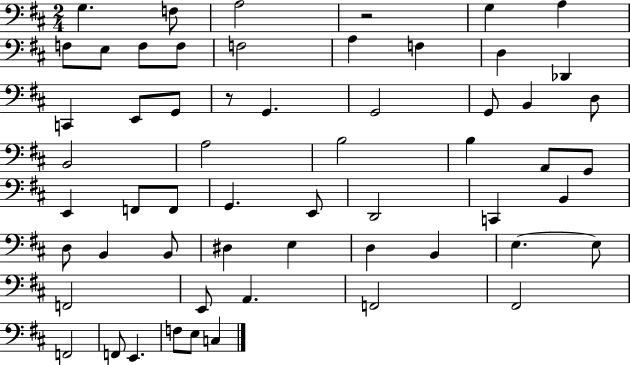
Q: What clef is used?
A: bass